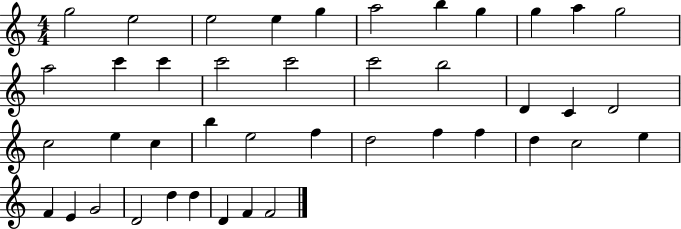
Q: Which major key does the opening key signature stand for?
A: C major